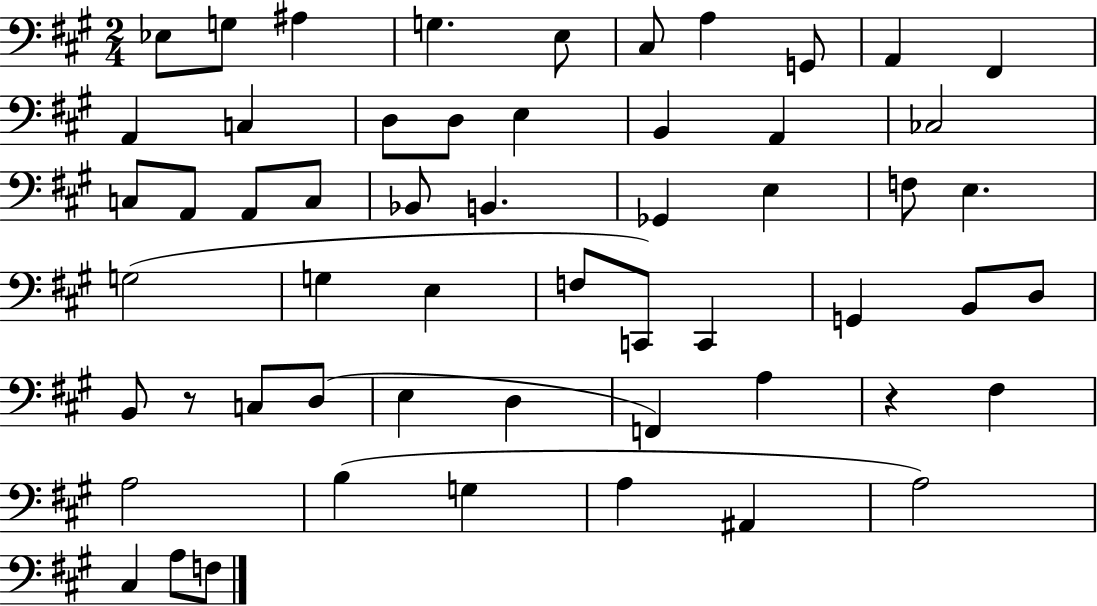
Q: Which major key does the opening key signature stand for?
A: A major